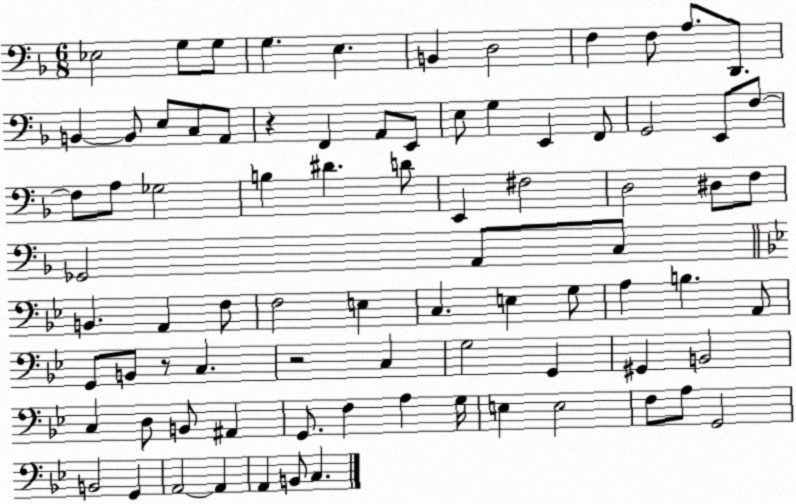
X:1
T:
M:6/8
L:1/8
K:F clef=bass
_E,4 G, G, | G,3 E,3 | =B,,2 D,4 | F,2 F, A,3/2 D,,3/2 |
=B,,2- =B,, E, C, A,, | z2 F,,2 A,, E,, | E, G,2 E,,2 F,, | G,,4 E,, F,- |
F, A, _G,4 | =B,2 ^D3 =D | E,,2 ^F,4 | D,4 ^D, F, |
_G,,4 A,, C, ||
K:Gm clef=bass
=B,,3 A,,2 F, | F,4 =E,2 | C,3 =E,2 G, | A,2 =B,3 A,, |
G,, =B,, z C,3 | z4 C,2 | G,4 G,,2 | ^G,,2 =B,,4 |
C,2 D, =B,, ^A,,2 | G,,3/2 F,2 A,2 G,/2 | =E,2 =E,4 | F, A, G,,4 |
=B,,4 G,,2 | A,,4- A,,2 | A,,2 =B,, C,3 |]